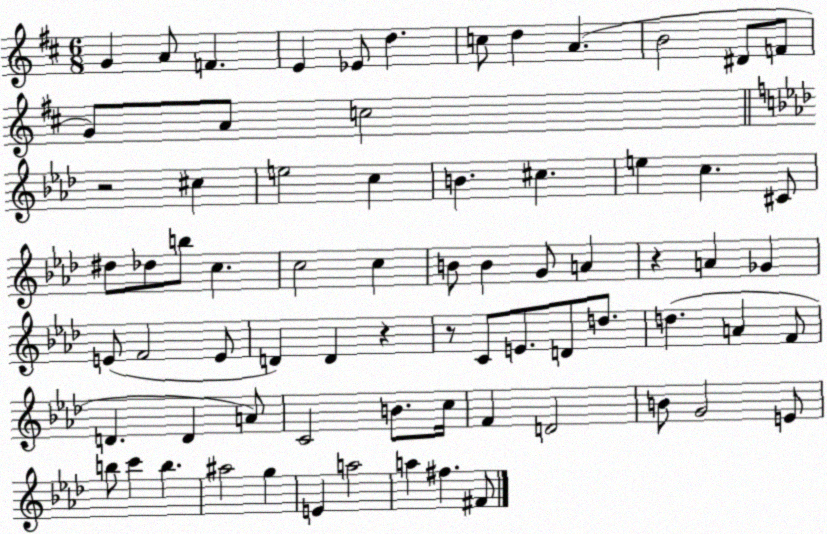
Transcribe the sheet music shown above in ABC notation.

X:1
T:
M:6/8
L:1/8
K:D
G2 A =F3 | E2 _E d3 | =c d2 (A3 | B4 ^D =F |
G) A =c4 ||
K:Ab
z4 ^c2 | =e4 c2 | =B3 ^c3 | =e2 c3 ^C |
^d _d =b c3 | c4 c2 | =B =B2 G =A2 | z2 =A2 _G2 |
(=E F4 =E | =D2) =D2 z2 | z C =E3/2 =D =d3/2 | (=d3 =A2 F |
=D3 =D2 =A) | C4 =B3/2 c/2 | F2 =D4 | =B G4 =E |
=b c'2 =b3 | ^a4 g2 | =E2 =a4 | =a2 ^f3 ^F |]